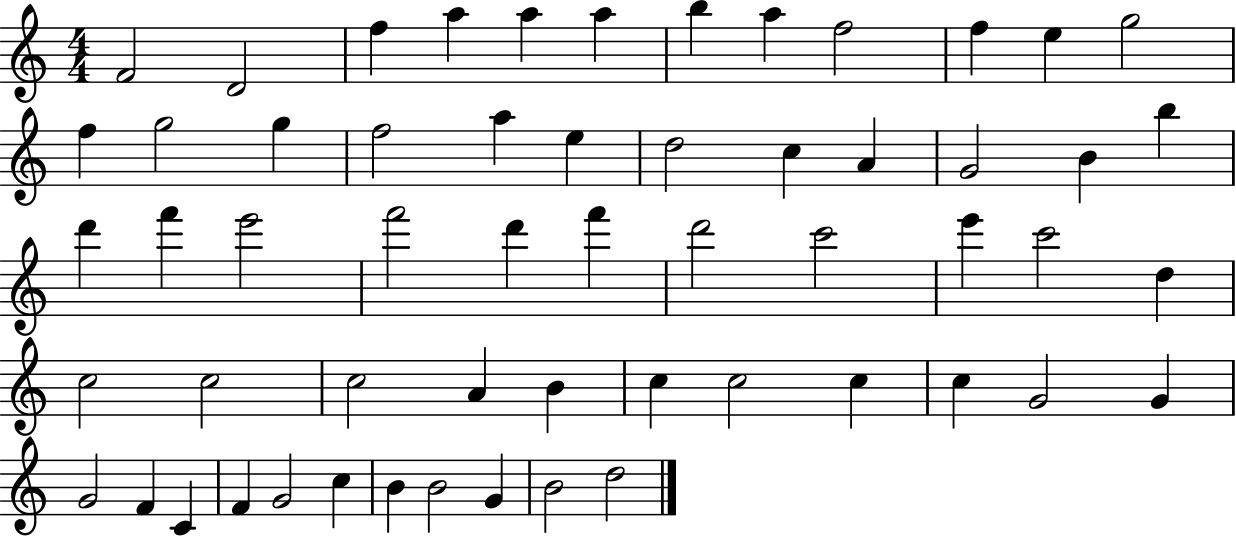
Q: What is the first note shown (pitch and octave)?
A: F4